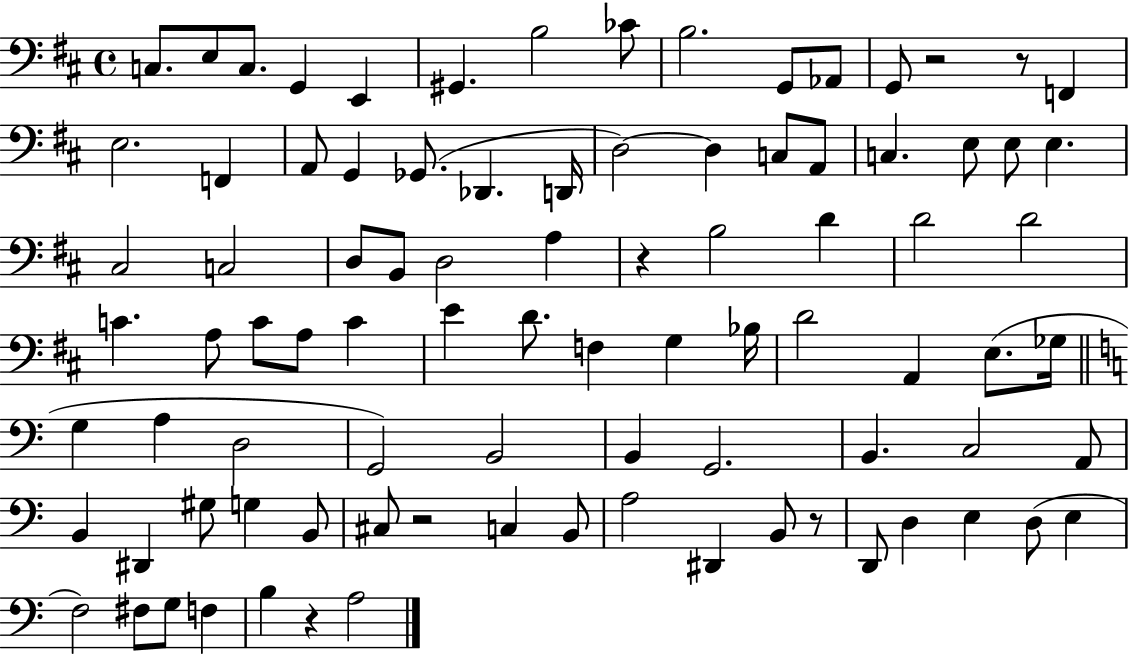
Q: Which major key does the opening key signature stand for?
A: D major